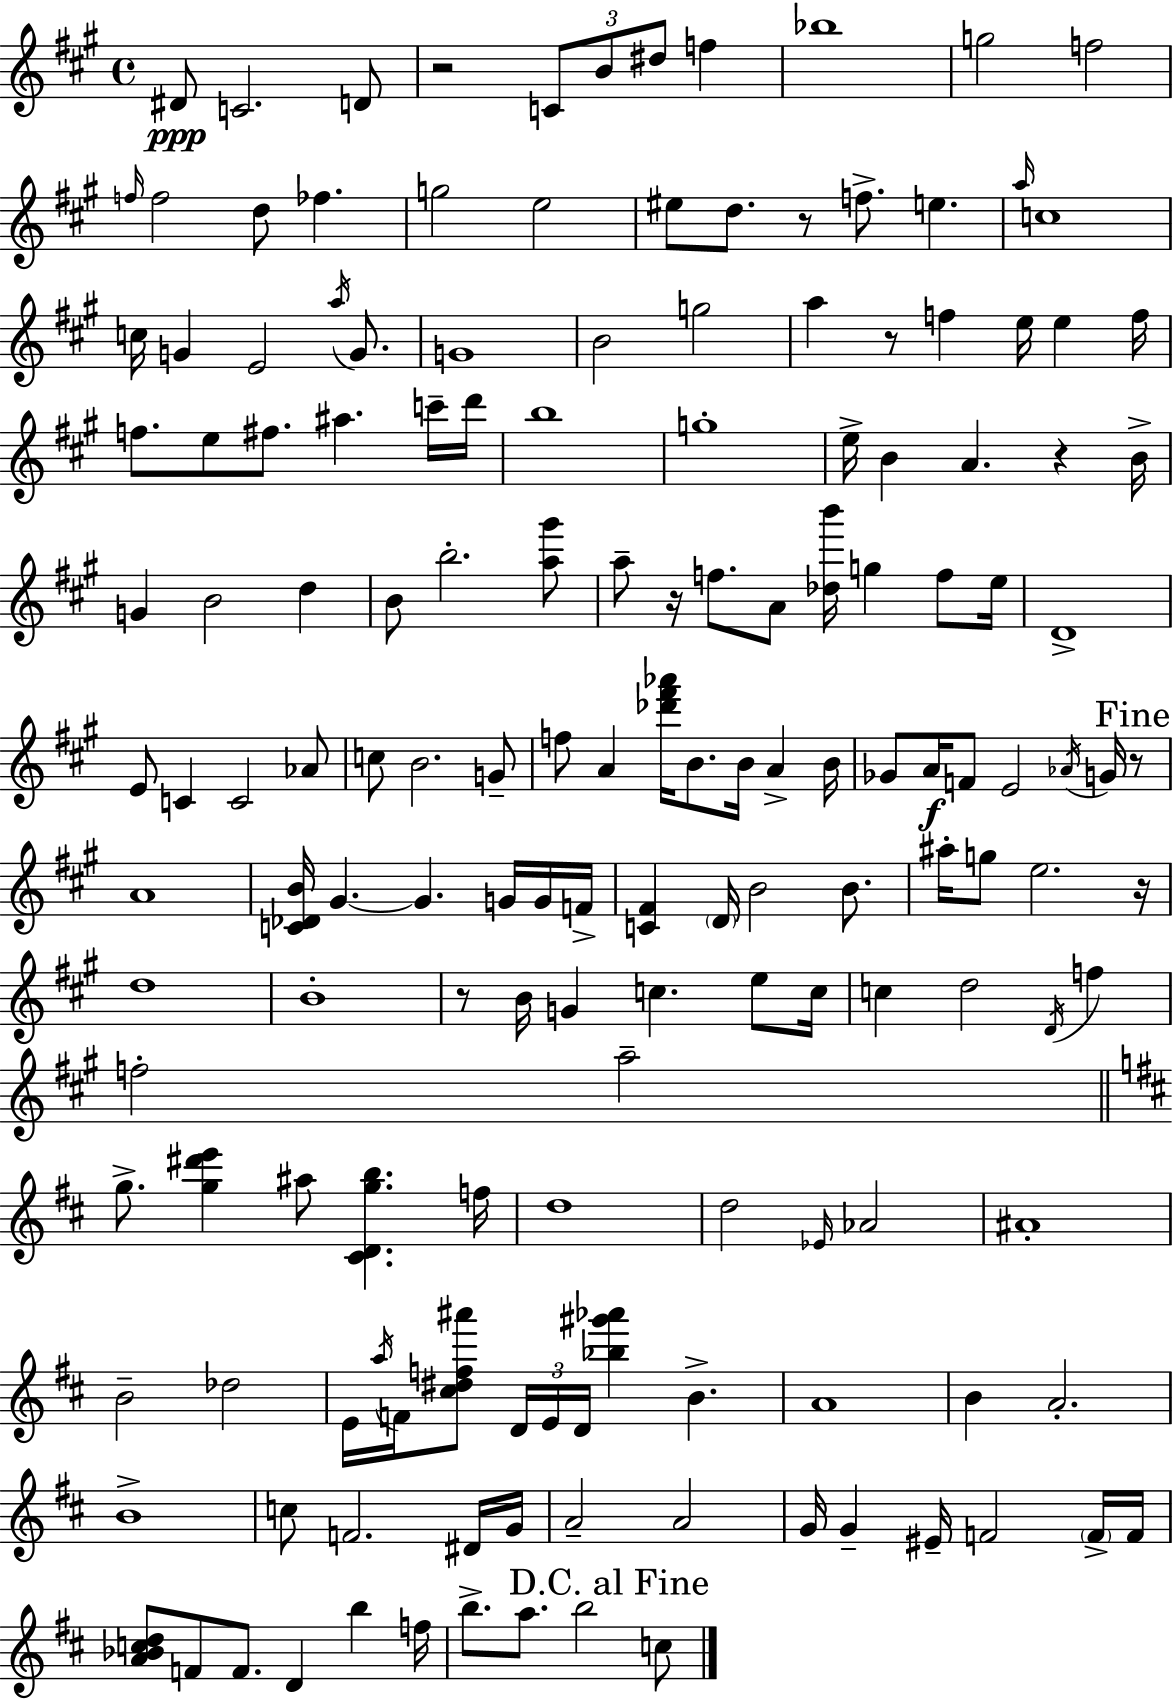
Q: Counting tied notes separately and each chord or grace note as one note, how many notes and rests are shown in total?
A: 163